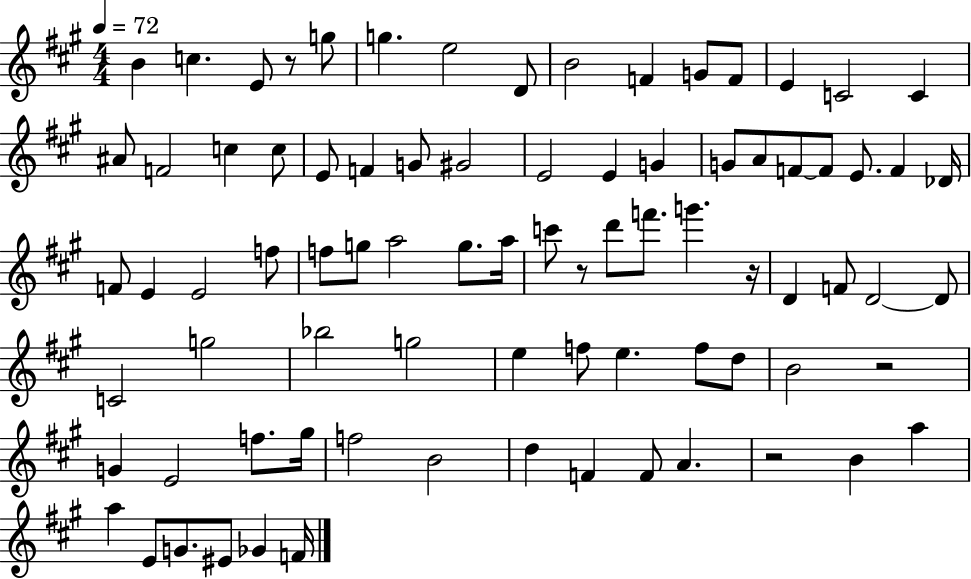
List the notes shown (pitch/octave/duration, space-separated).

B4/q C5/q. E4/e R/e G5/e G5/q. E5/h D4/e B4/h F4/q G4/e F4/e E4/q C4/h C4/q A#4/e F4/h C5/q C5/e E4/e F4/q G4/e G#4/h E4/h E4/q G4/q G4/e A4/e F4/e F4/e E4/e. F4/q Db4/s F4/e E4/q E4/h F5/e F5/e G5/e A5/h G5/e. A5/s C6/e R/e D6/e F6/e. G6/q. R/s D4/q F4/e D4/h D4/e C4/h G5/h Bb5/h G5/h E5/q F5/e E5/q. F5/e D5/e B4/h R/h G4/q E4/h F5/e. G#5/s F5/h B4/h D5/q F4/q F4/e A4/q. R/h B4/q A5/q A5/q E4/e G4/e. E#4/e Gb4/q F4/s